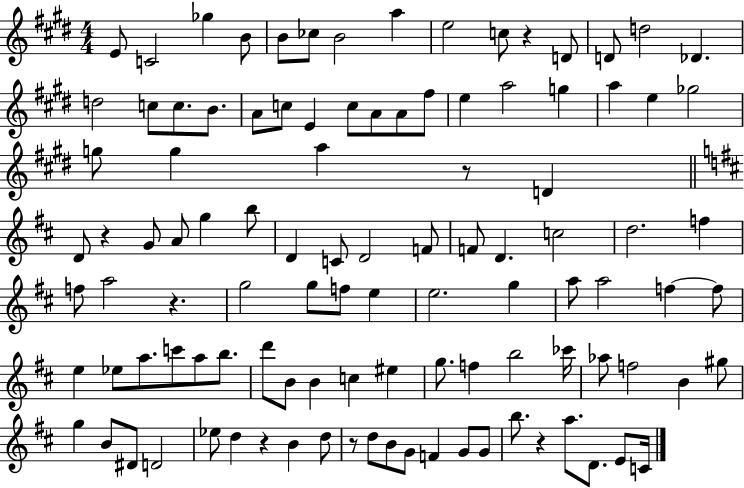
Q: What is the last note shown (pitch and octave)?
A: C4